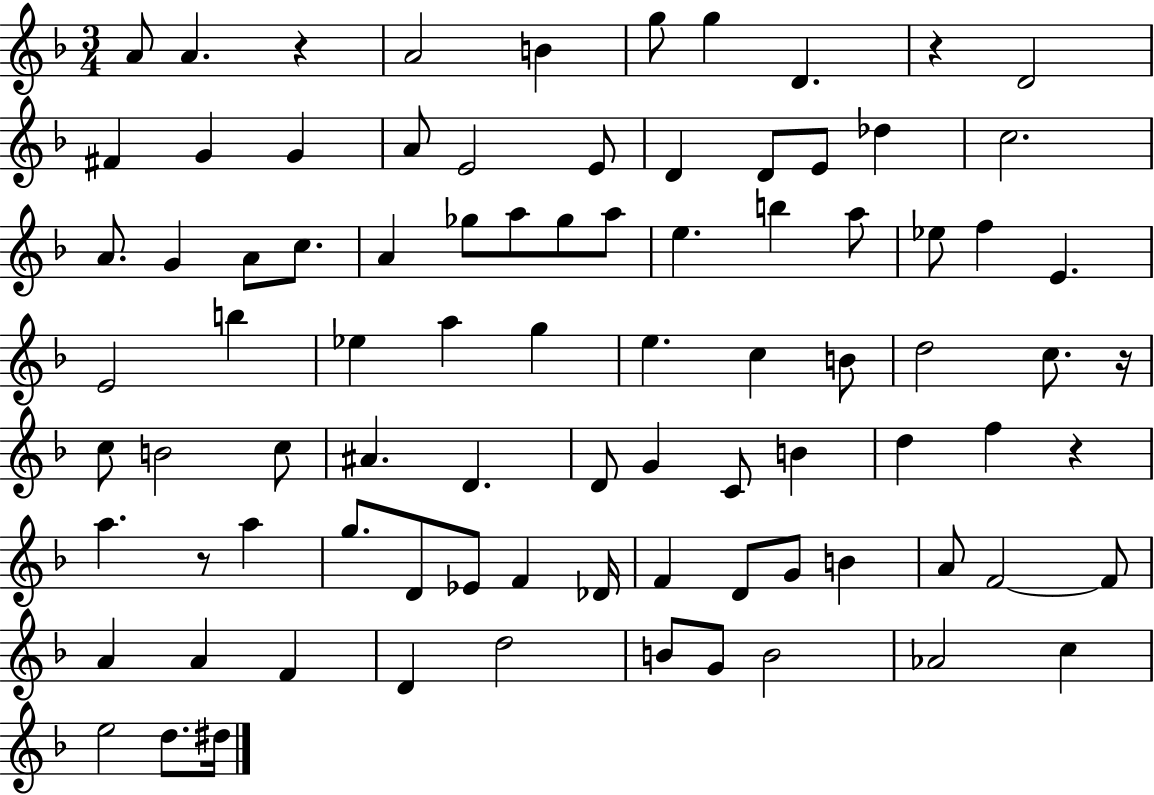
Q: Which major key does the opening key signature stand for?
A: F major